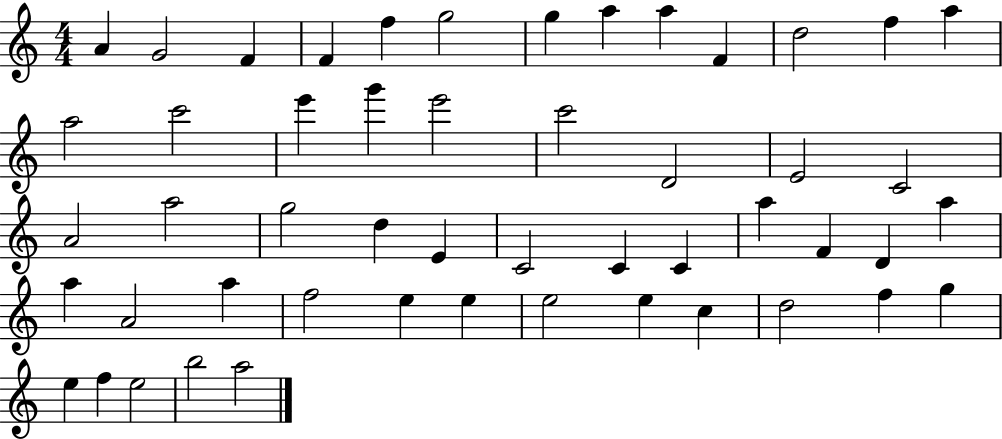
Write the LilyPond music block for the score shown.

{
  \clef treble
  \numericTimeSignature
  \time 4/4
  \key c \major
  a'4 g'2 f'4 | f'4 f''4 g''2 | g''4 a''4 a''4 f'4 | d''2 f''4 a''4 | \break a''2 c'''2 | e'''4 g'''4 e'''2 | c'''2 d'2 | e'2 c'2 | \break a'2 a''2 | g''2 d''4 e'4 | c'2 c'4 c'4 | a''4 f'4 d'4 a''4 | \break a''4 a'2 a''4 | f''2 e''4 e''4 | e''2 e''4 c''4 | d''2 f''4 g''4 | \break e''4 f''4 e''2 | b''2 a''2 | \bar "|."
}